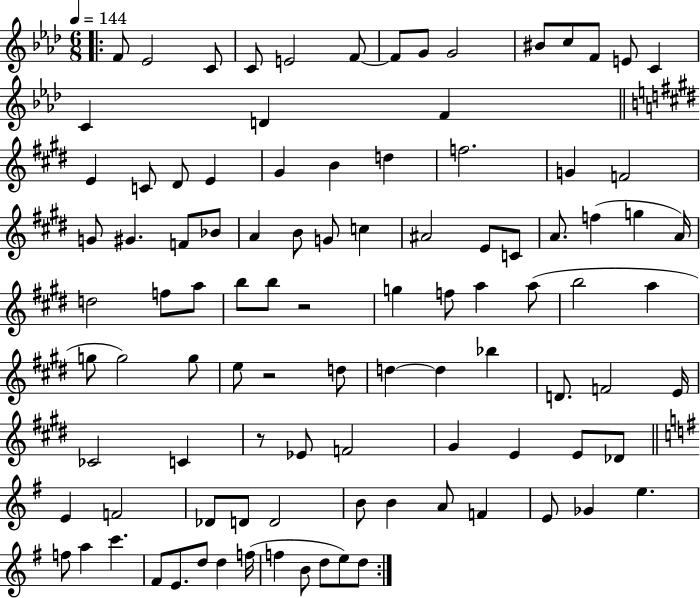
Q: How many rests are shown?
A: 3